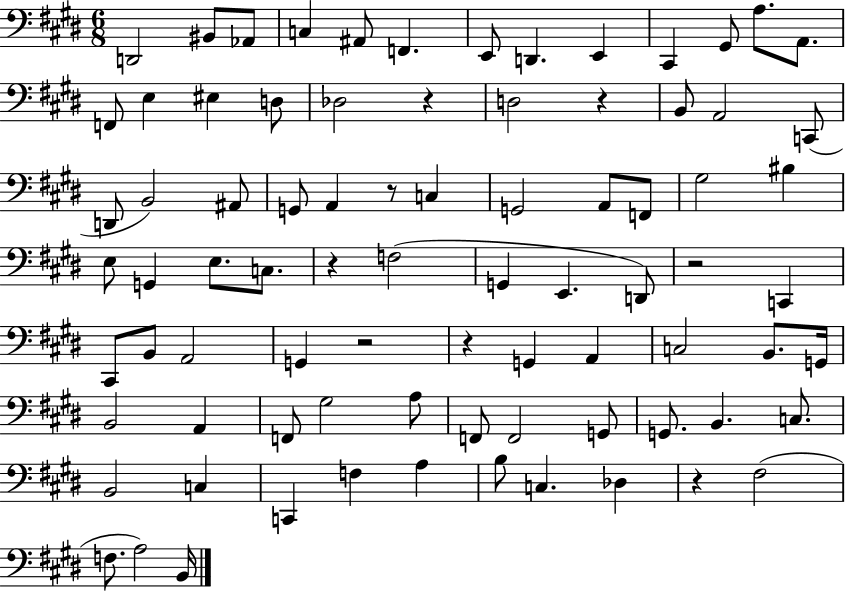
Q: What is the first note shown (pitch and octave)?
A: D2